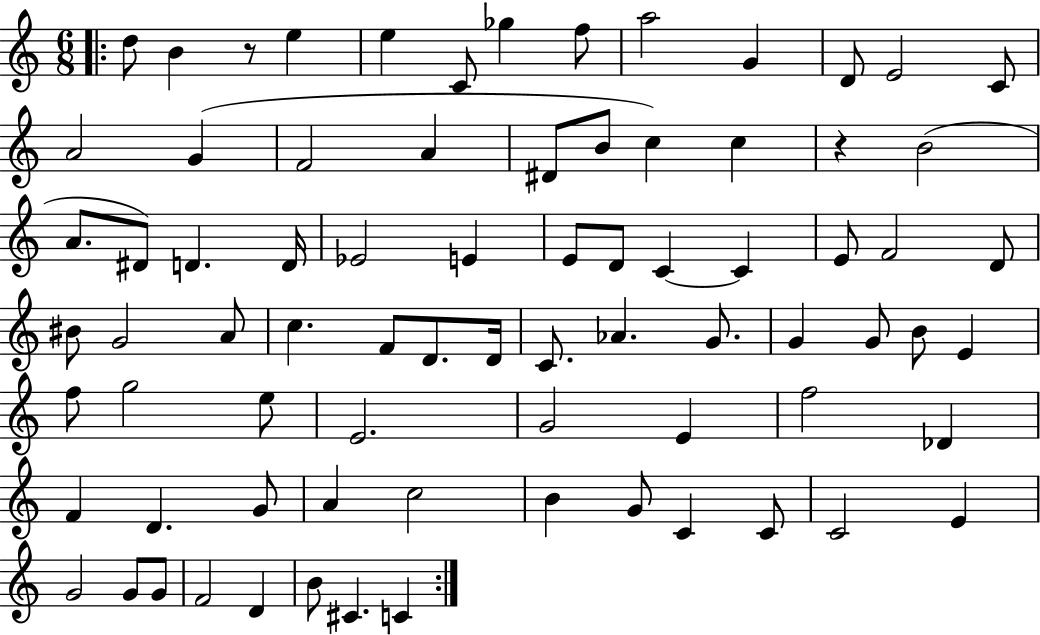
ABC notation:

X:1
T:
M:6/8
L:1/8
K:C
|: d B2 z e2 | e2 C _g2 f | a4 G2 | D E4 C |
A4 (G2 | F4 A2 | ^D B c2) c2 | z2 (B4 |
A3/2 ^D) =D3 =D/2 | _E4 =E2 | E D C2- C2 | E F4 D |
^B G4 A | c3 F D3/2 D/2 | C3/2 _A3 G3/2 | G2 G B E2 |
f g4 e | E6 | G4 E2 | f4 _D2 |
F2 D3 G | A2 c4 | B2 G C2 C | C4 E2 |
G4 G G | F4 D2 | B ^C3 =C2 :|